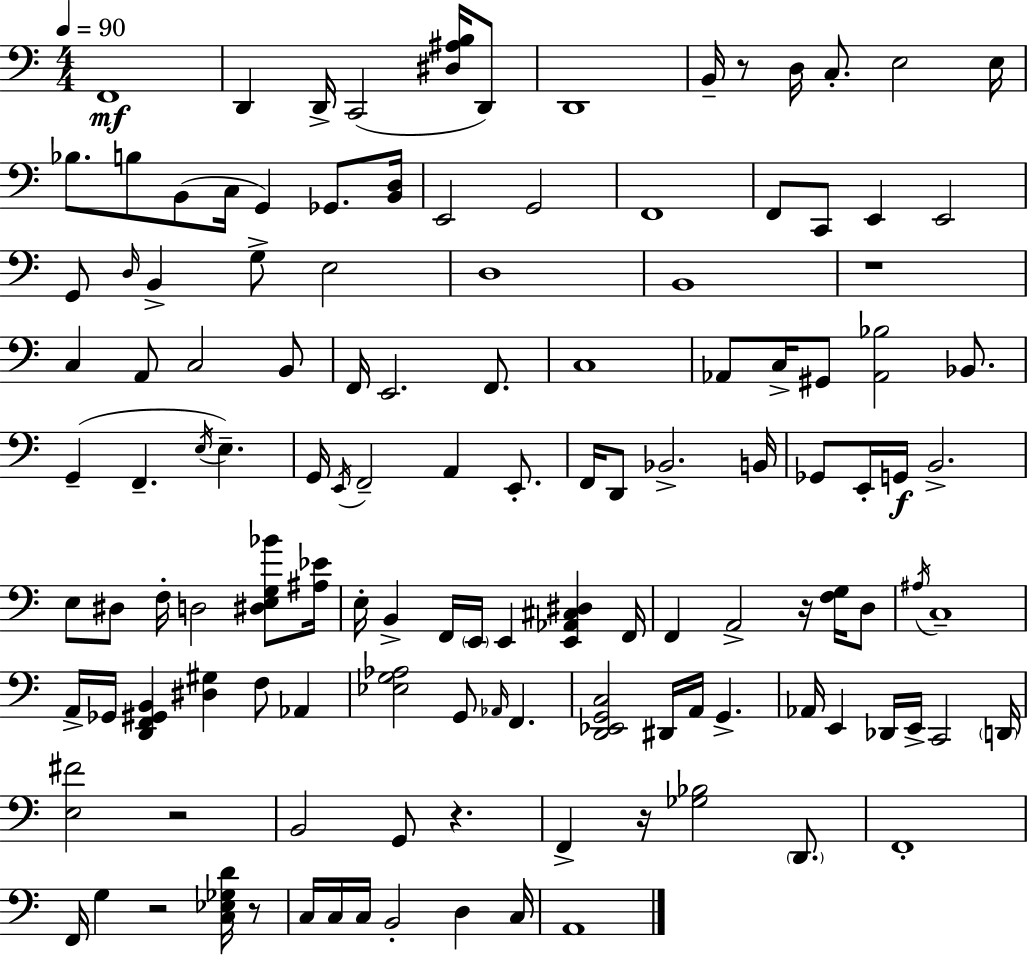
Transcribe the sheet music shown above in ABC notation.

X:1
T:
M:4/4
L:1/8
Q:1/4=90
K:Am clef=bass
!mf!F,,8 | D,,2 !accent!D,,/2 (C,,4 [^D,^A,B,]/2 =D,,) | D,,8 | !tenuto!B,,/2 z D,/2 .C,3/2 E,4 E,/2 |
_B,3/2 =B, (=B,, C,/2 G,,2) _G,,3/2 [=B,,D,]/2 | E,,4 G,,4 | F,,8 | F,, C,, E,,2 E,,4 |
G,, {D,/2} !accent!B,,2 !accent!G, E,4 | D,8 | B,,8 | z8 |
C,2 A,, C,4 B,, | F,,/2 E,,6 F,,3/2 | C,8 | _A,, !accent!C,/2 ^G,, [_A,,_B,]4 _B,,3/2 |
(!tenuto!G,,2 !tenuto!F,,3 {/E,/2} !tenuto!E,3) | G,,/2 {/E,,/2} !tenuto!F,,4 A,,2 .E,,3/2 | F,,/2 D,, !accent!_B,,6 =B,,/2 | _G,, .E,,/2 !f!=G,,/2 !accent!B,,6 |
E, ^D, .F,/2 =D,4 [^D,E,G,_B] [^A,_E]/2 | .E,/2 !accent!B,,2 F,,/2 E,,/2 E,,2 [E,,_A,,^C,^D,]2 F,,/2 | F,,2 !accent!A,,4 z/2 [F,G,]/2 D, | {/^A,/2} !tenuto!C,8 |
!accent!A,,/2 _G,,/2 [D,,F,,^G,,B,,]2 [^D,^G,]2 F, _A,,2 | [_E,G,_A,]4 G,, {_A,,/2} F,,3 | [D,,_E,,G,,C,]4 ^D,,/2 A,,/2 !accent!G,,3 | _A,,/2 E,,2 _D,,/2 !accent!E,,/2 C,,4 =D,,/2 |
[E,^F]4 z4 | B,,4 G,, z3 | !accent!F,,2 z/2 [_G,_B,]4 D,,3/2 | .F,,8 |
F,,/2 G,2 z4 [C,_E,_G,D]/2 z | C,/2 C,/2 C,/2 .B,,4 D,2 C,/2 | A,,8 |]